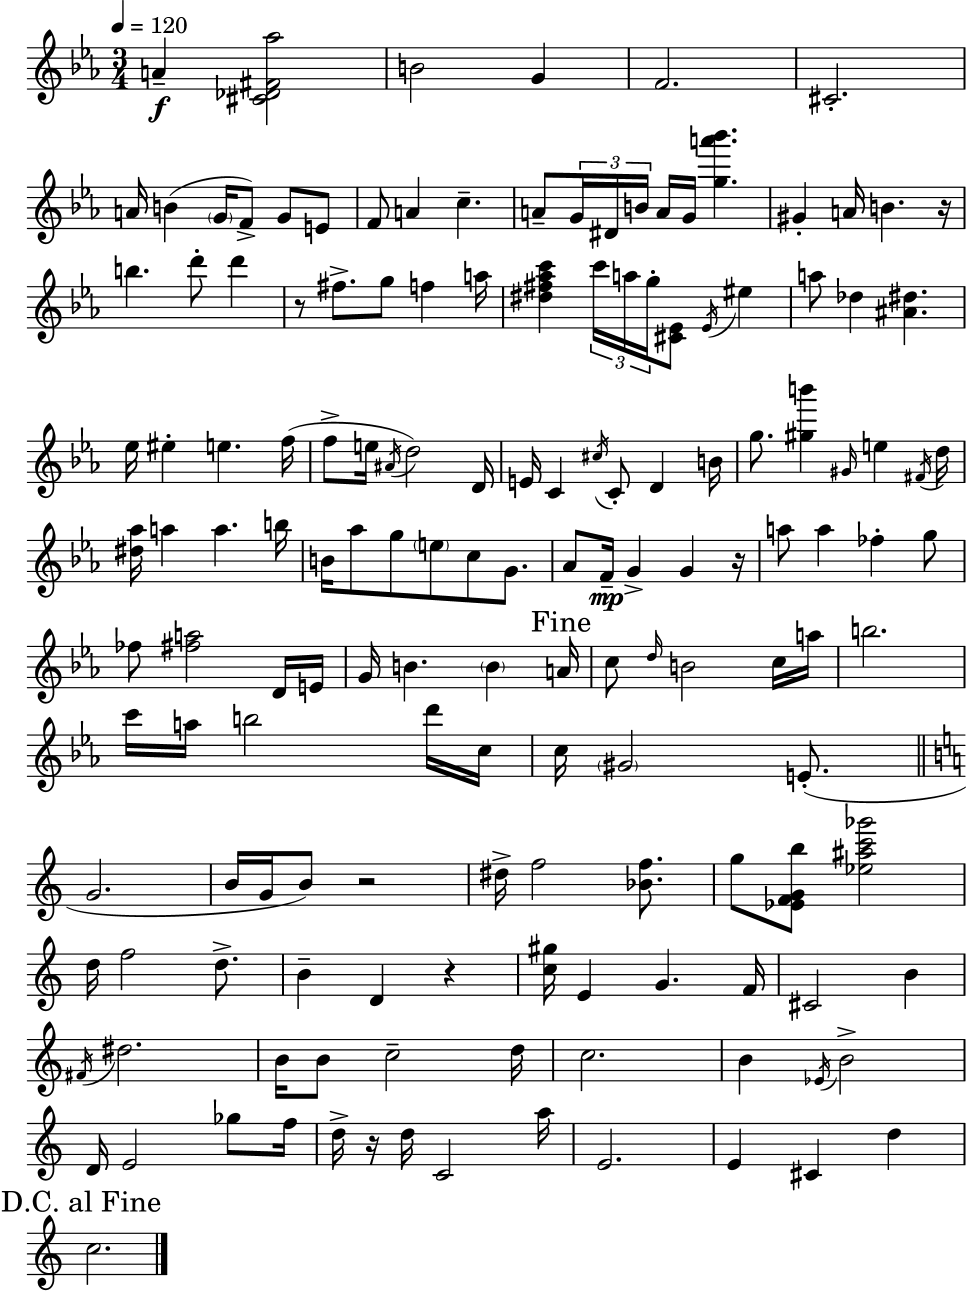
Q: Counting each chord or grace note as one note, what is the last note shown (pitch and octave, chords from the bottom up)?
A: C5